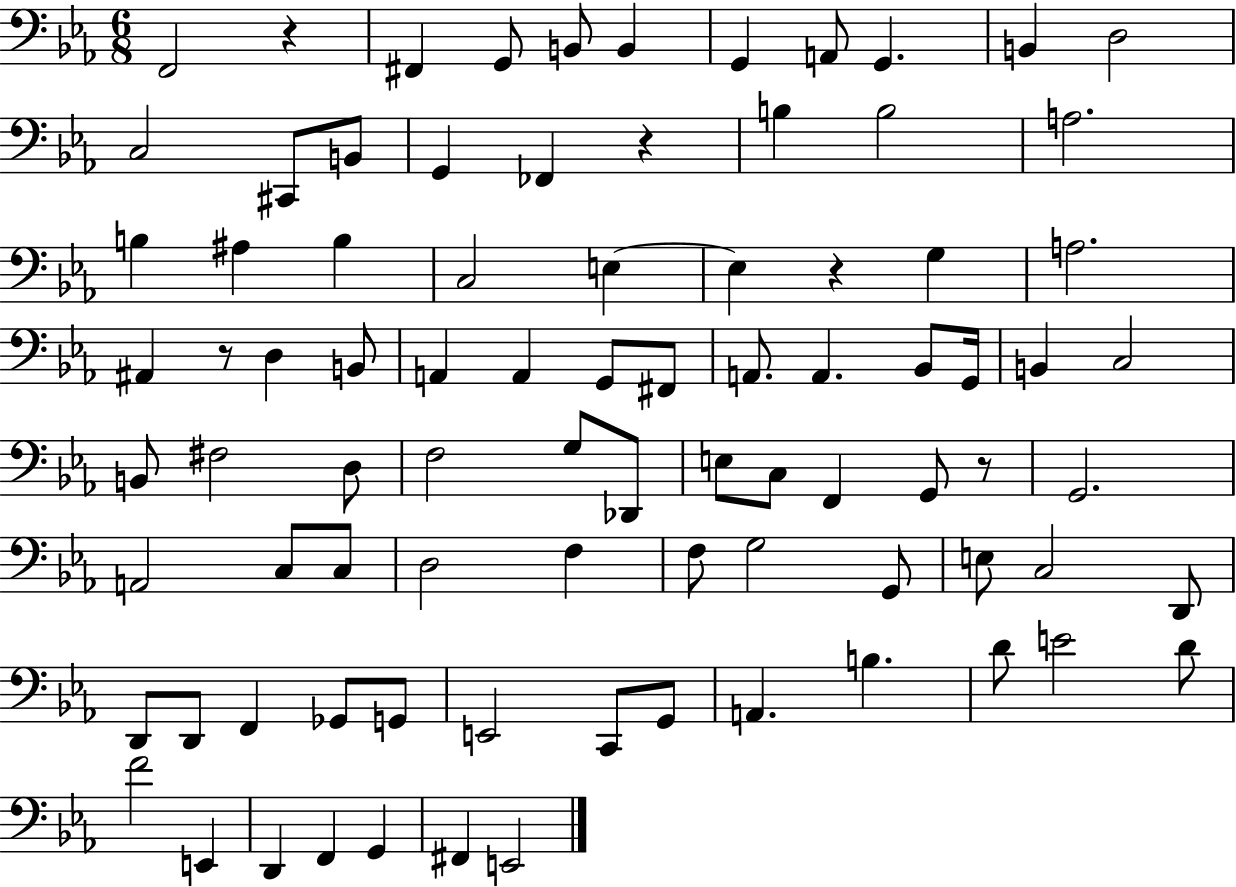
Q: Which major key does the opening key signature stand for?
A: Eb major